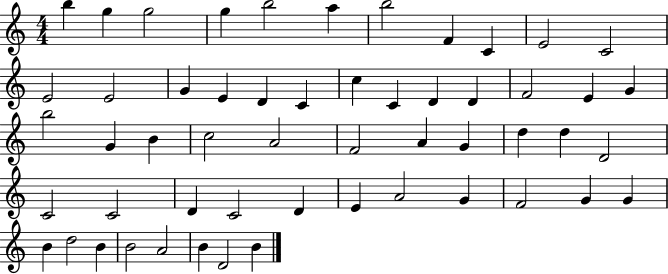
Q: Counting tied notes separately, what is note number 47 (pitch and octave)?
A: B4